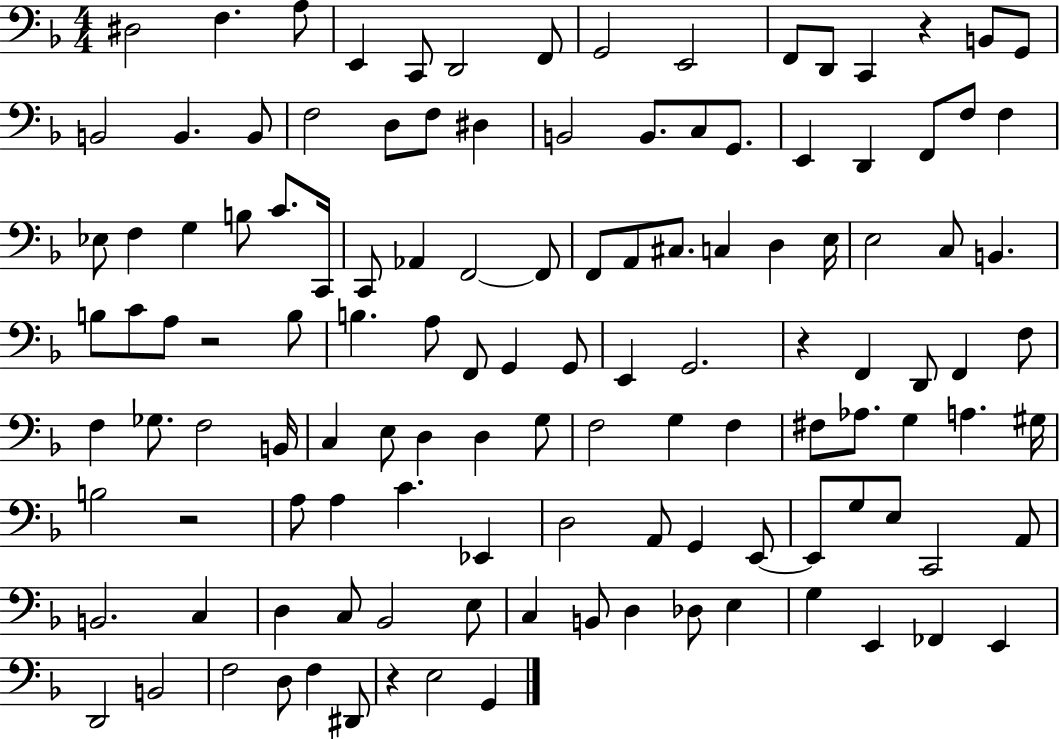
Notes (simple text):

D#3/h F3/q. A3/e E2/q C2/e D2/h F2/e G2/h E2/h F2/e D2/e C2/q R/q B2/e G2/e B2/h B2/q. B2/e F3/h D3/e F3/e D#3/q B2/h B2/e. C3/e G2/e. E2/q D2/q F2/e F3/e F3/q Eb3/e F3/q G3/q B3/e C4/e. C2/s C2/e Ab2/q F2/h F2/e F2/e A2/e C#3/e. C3/q D3/q E3/s E3/h C3/e B2/q. B3/e C4/e A3/e R/h B3/e B3/q. A3/e F2/e G2/q G2/e E2/q G2/h. R/q F2/q D2/e F2/q F3/e F3/q Gb3/e. F3/h B2/s C3/q E3/e D3/q D3/q G3/e F3/h G3/q F3/q F#3/e Ab3/e. G3/q A3/q. G#3/s B3/h R/h A3/e A3/q C4/q. Eb2/q D3/h A2/e G2/q E2/e E2/e G3/e E3/e C2/h A2/e B2/h. C3/q D3/q C3/e Bb2/h E3/e C3/q B2/e D3/q Db3/e E3/q G3/q E2/q Fb2/q E2/q D2/h B2/h F3/h D3/e F3/q D#2/e R/q E3/h G2/q